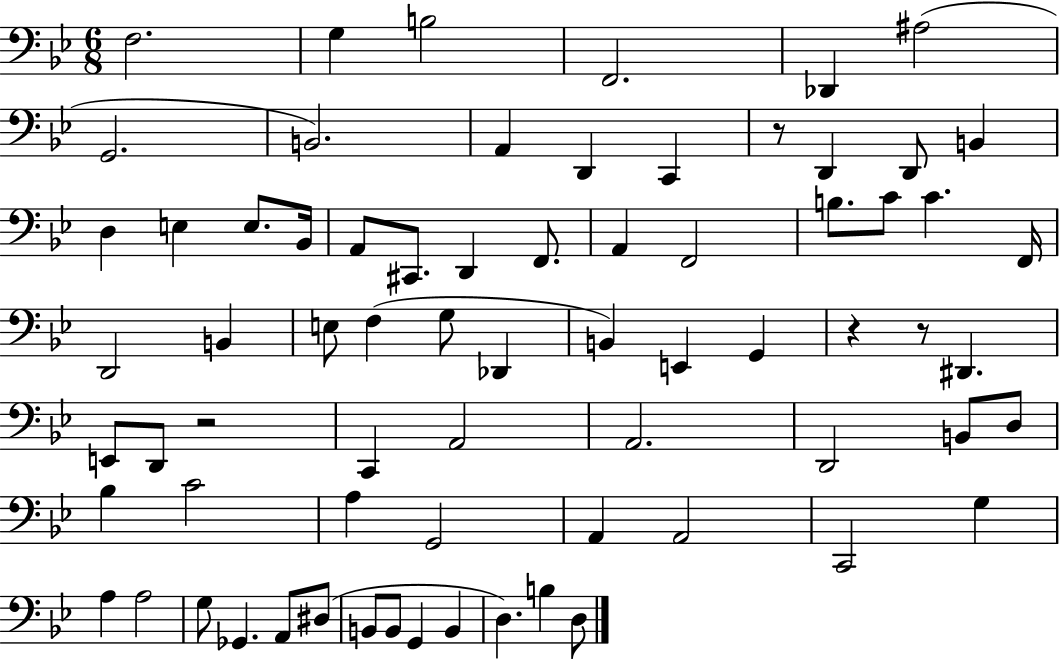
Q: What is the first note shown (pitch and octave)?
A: F3